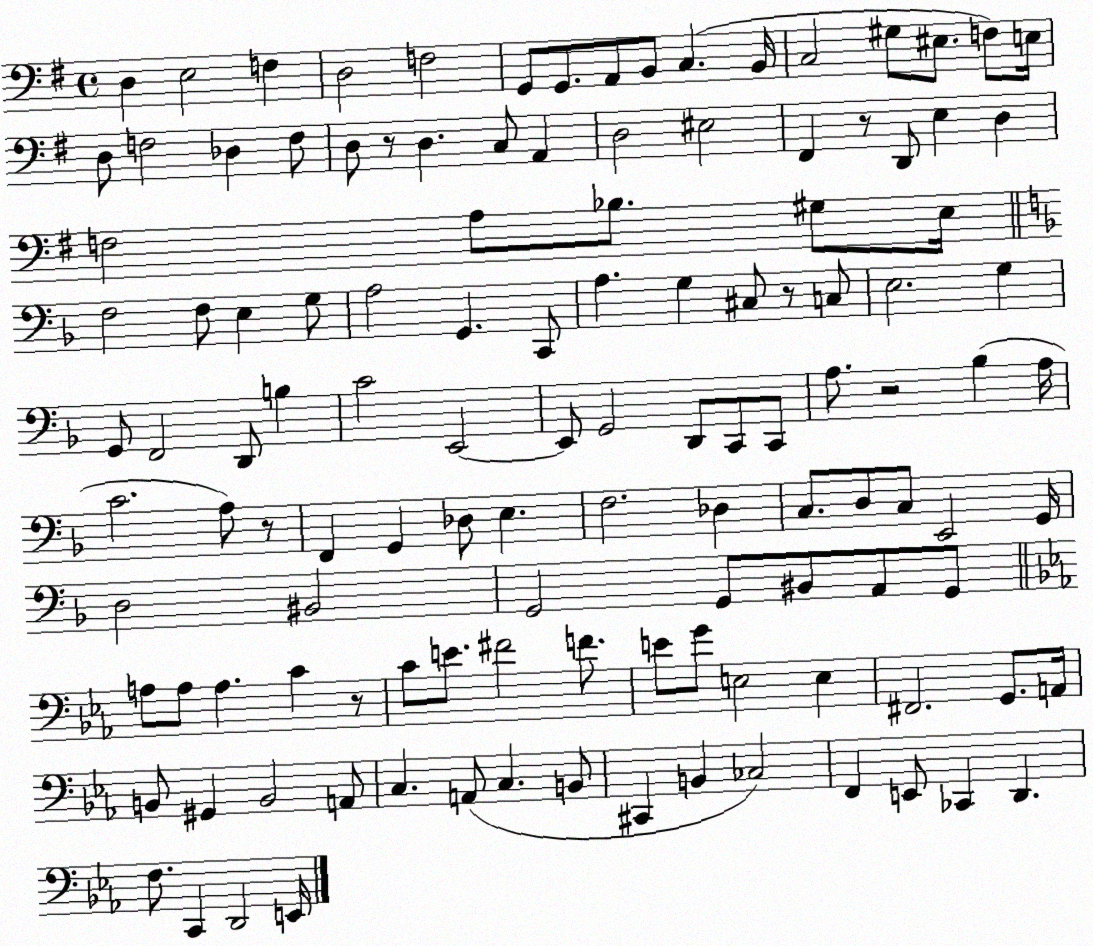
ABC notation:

X:1
T:
M:C
L:1/8
K:G clef=bass
D,2 E,4 =F,2 | D,4 =F,4 | G,, G,,3/2 A,, B,, (C,3 B,,/2 | C,4 ^G, ^E,3/2 =F,) =E,/2 |
D, =F,4 _D,2 =F, | D, z D,3 C, A,,2 | D,4 ^E,4 | F,,2 z D,, E,2 D,2 |
=F,4 A, _B,3/2 ^G, E,/2 ||
K:F clef=bass
F,4 F, E,2 G, | A,4 G,,3 C,, | A,3 G,2 ^C, z =C, | E,6 G,2 |
G,, F,,4 D,, =B,2 | C4 E,,4- | E,, G,,4 D,, C,, C,, | A,3/2 z4 (B,2 A,/2 |
C6 A,) z | F,,2 G,,2 _D, E,3 | F,6 _D,2 | C,3/2 D, C, E,,4 G,,/2 |
D,4 ^B,,4 | G,,4 G,, ^B,, A,, G,, ||
K:Eb clef=bass
=A, =A, =A,3 C2 z | C =E3/2 ^F4 =F3/2 | =E G =E,4 =E,2 | ^F,,6 G,,3/2 =A,,/2 |
=B,, ^G,,2 =B,,4 =A,, | C,3 (=A,, C,3 =B,, | ^C,,2 =B,,2 _C,4) | F,,2 =E,, _C,,2 D,,3 |
F,3/2 C,,2 D,,4 =E,,/2 |]